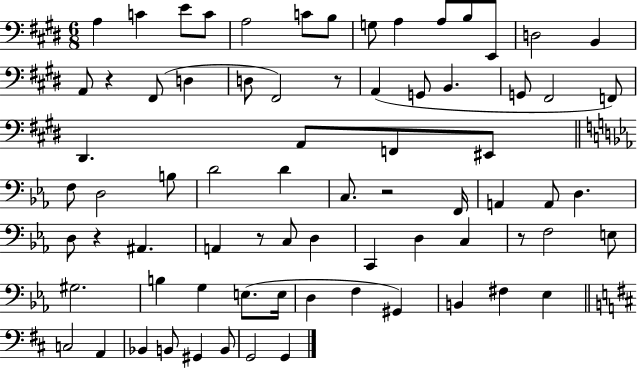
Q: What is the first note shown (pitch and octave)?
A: A3